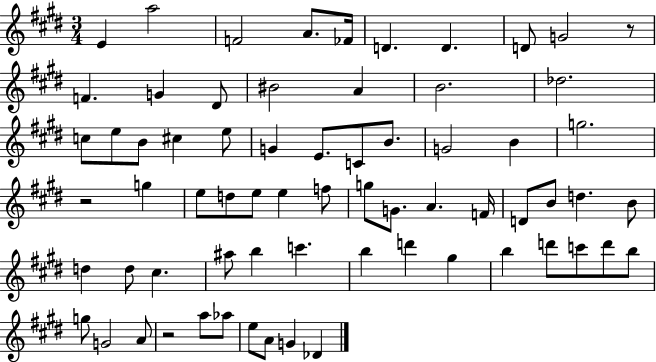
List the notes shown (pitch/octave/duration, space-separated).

E4/q A5/h F4/h A4/e. Fb4/s D4/q. D4/q. D4/e G4/h R/e F4/q. G4/q D#4/e B#4/h A4/q B4/h. Db5/h. C5/e E5/e B4/e C#5/q E5/e G4/q E4/e. C4/e B4/e. G4/h B4/q G5/h. R/h G5/q E5/e D5/e E5/e E5/q F5/e G5/e G4/e. A4/q. F4/s D4/e B4/e D5/q. B4/e D5/q D5/e C#5/q. A#5/e B5/q C6/q. B5/q D6/q G#5/q B5/q D6/e C6/e D6/e B5/e G5/e G4/h A4/e R/h A5/e Ab5/e E5/e A4/e G4/q Db4/q